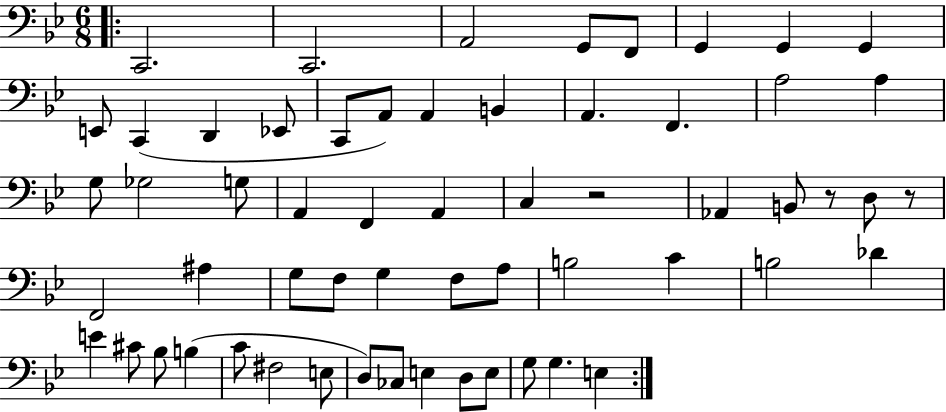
X:1
T:
M:6/8
L:1/8
K:Bb clef=bass
|: C,,6 | C,,6 | A,,4 G,, F,, | G,,2 G,,2 G,,2 |
=E,, (C,,2 D,,2 _E,, | C,, A,,) A,,2 =B,,2 | A,,3 F,,3 | A,4 A,2 |
G, _G,4 =G, | A,,2 F,,2 A,,2 | C,2 z4 | _A,,2 =B,, z D, z |
F,,4 ^A,2 | G, F, G,2 F, A, | =B,4 C2 | =B,4 _D2 |
=E2 ^C B, (=B,2 | C ^F,4 =E, | D,) _C, =E,2 D, =E, | G, G,3 =E,2 :|